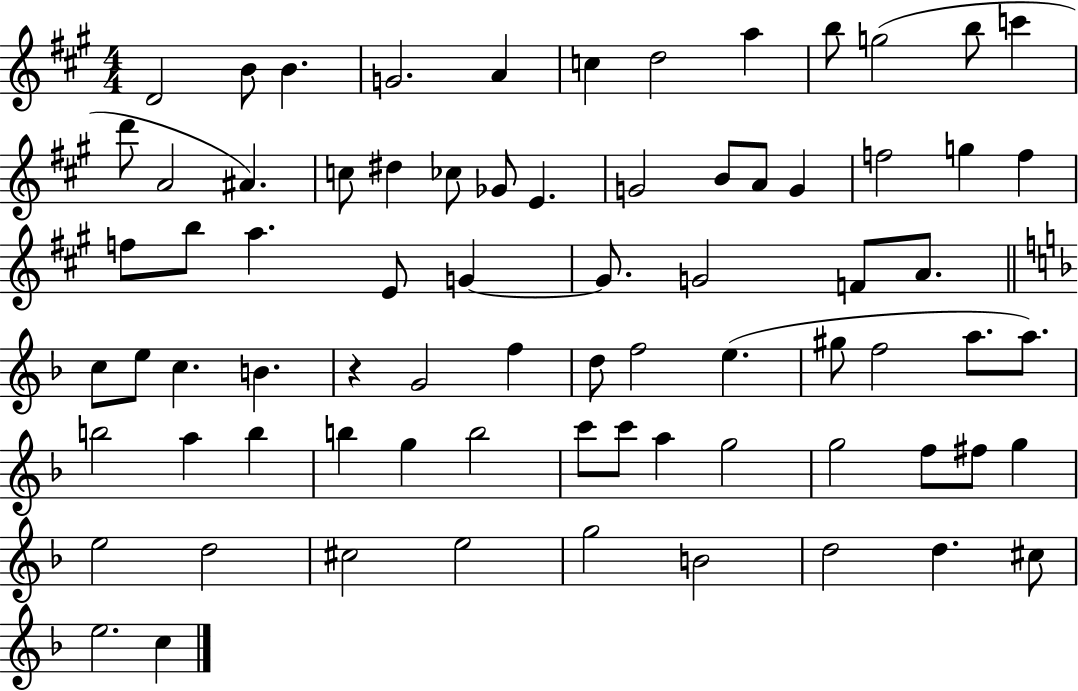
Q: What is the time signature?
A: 4/4